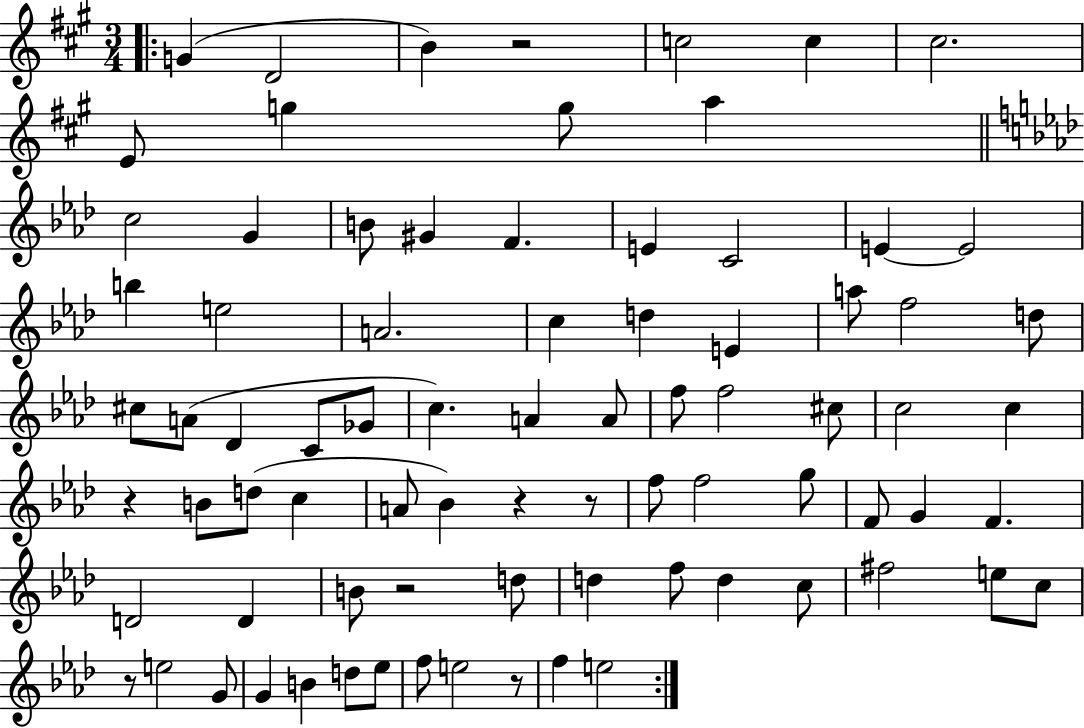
G4/q D4/h B4/q R/h C5/h C5/q C#5/h. E4/e G5/q G5/e A5/q C5/h G4/q B4/e G#4/q F4/q. E4/q C4/h E4/q E4/h B5/q E5/h A4/h. C5/q D5/q E4/q A5/e F5/h D5/e C#5/e A4/e Db4/q C4/e Gb4/e C5/q. A4/q A4/e F5/e F5/h C#5/e C5/h C5/q R/q B4/e D5/e C5/q A4/e Bb4/q R/q R/e F5/e F5/h G5/e F4/e G4/q F4/q. D4/h D4/q B4/e R/h D5/e D5/q F5/e D5/q C5/e F#5/h E5/e C5/e R/e E5/h G4/e G4/q B4/q D5/e Eb5/e F5/e E5/h R/e F5/q E5/h